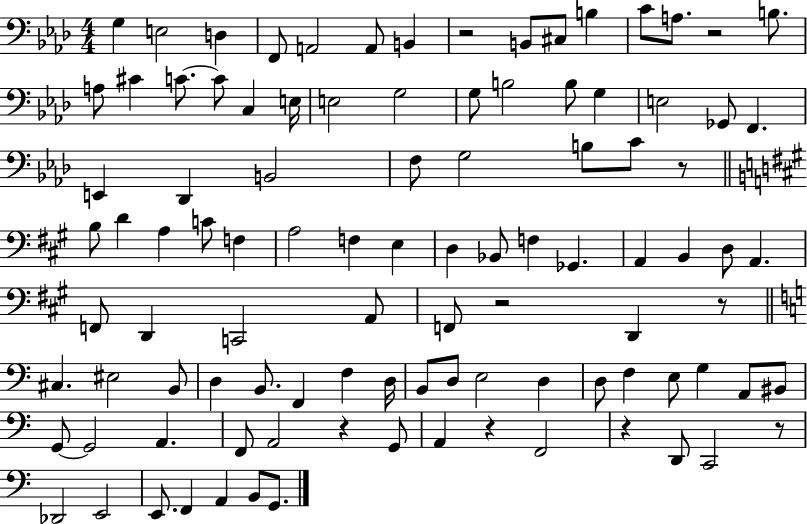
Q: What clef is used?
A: bass